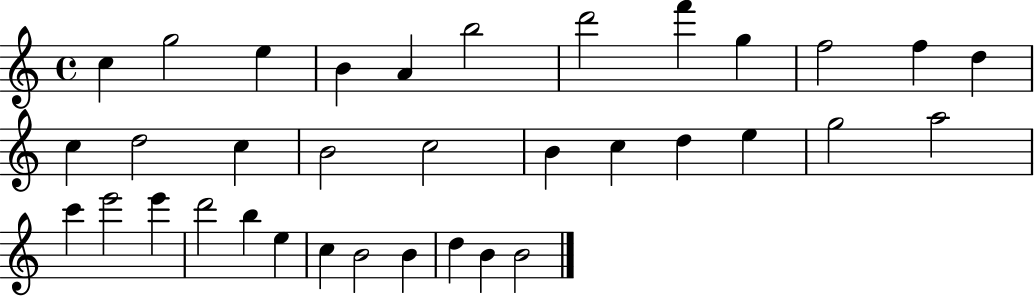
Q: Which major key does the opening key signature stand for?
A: C major